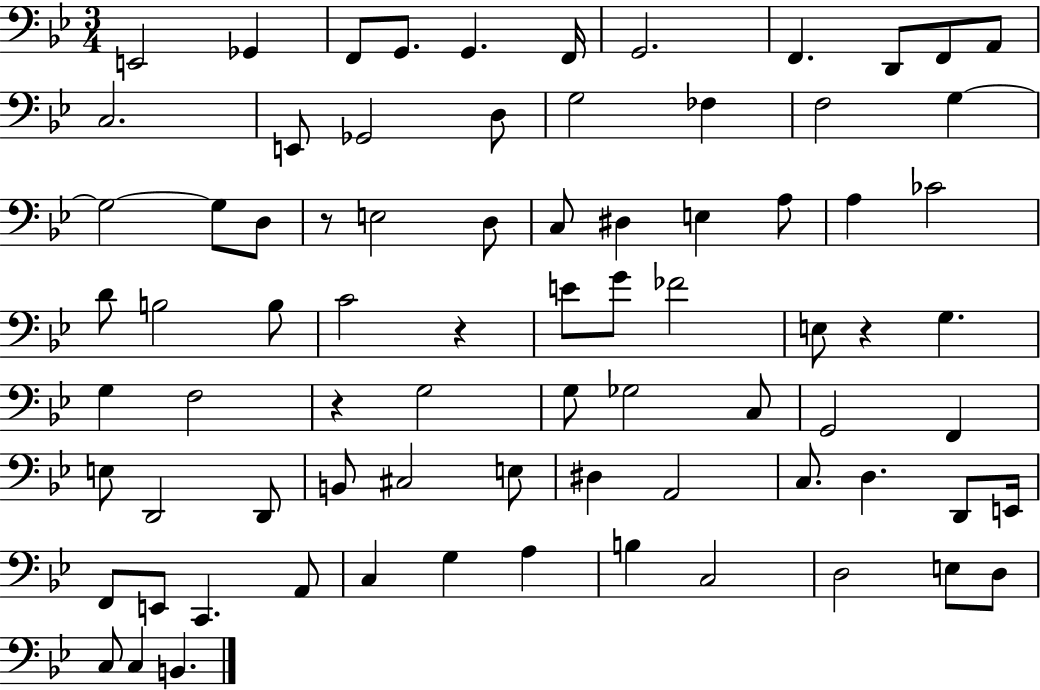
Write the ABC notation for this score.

X:1
T:
M:3/4
L:1/8
K:Bb clef=bass
=E,,4 _G,,2 | F,, G,,3/2 G,,3 F,,/2 | G,,6 | F,,3 D,, F,, A,, |
C,6 | =E,, _G,,4 D, | G,4 _F,2 | F,4 G,2- |
G,4- G, D, | z =E,4 D, | C, ^D,2 =E,2 A, | A,2 _C4 |
D =B,4 =B, | C4 z2 | =E G _F4 | =E, z2 G,3 |
G,2 F,4 | z2 G,4 | G, _G,4 C, | G,,4 F,,2 |
=E, D,,4 D,, | =B,, ^C,4 =E, | ^D,2 A,,4 | C,3/2 D,3 D,, =E,,/2 |
F,, =E,, C,,3 A,, | C,2 G,2 A,2 | =B,2 C,4 | D,4 =E, D, |
C, C,2 =B,,3 |]